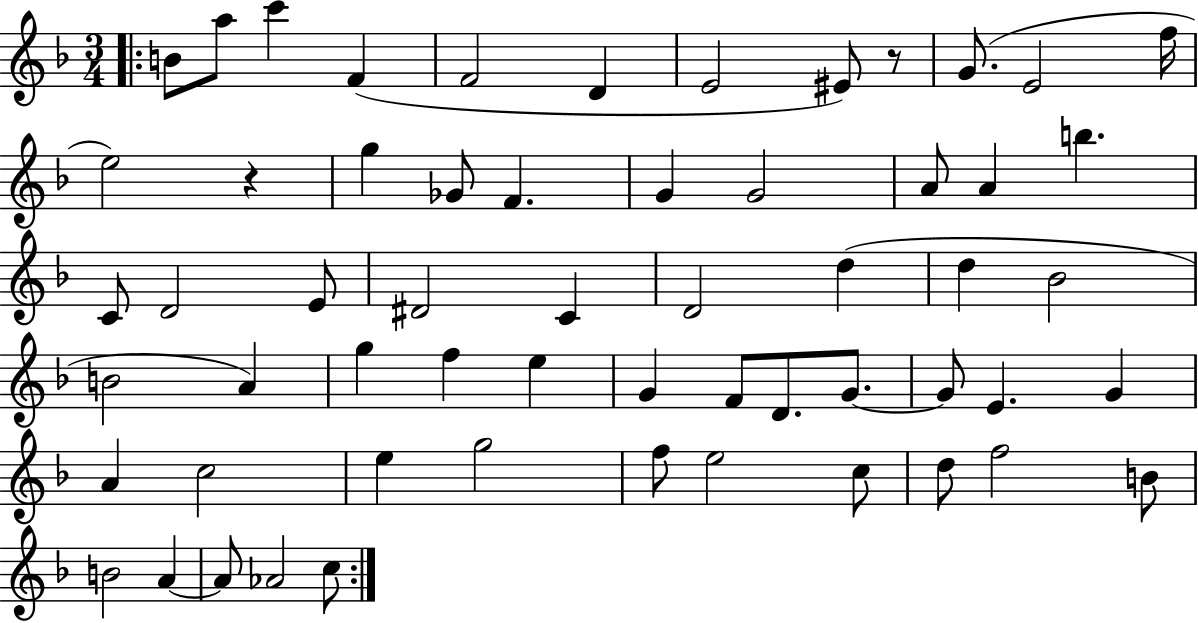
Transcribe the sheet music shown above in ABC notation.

X:1
T:
M:3/4
L:1/8
K:F
|: =B a c'2 (F2 | F4 D2 | E4 ^E) z | (G3/2 E4 f/2 |
e4) z2 | g2 _G F3 | G2 G4 | A A2 =b3 |
C D4 E | ^D4 C2 | D4 (d2 | d2 B4 |
=B4 A2) | g2 f2 e2 | G2 F D3/2 G3/2- | G E3 G2 |
A2 c4 | e2 g4 | f e4 c | d f4 =B |
=B4 A2- | A _A4 c :|